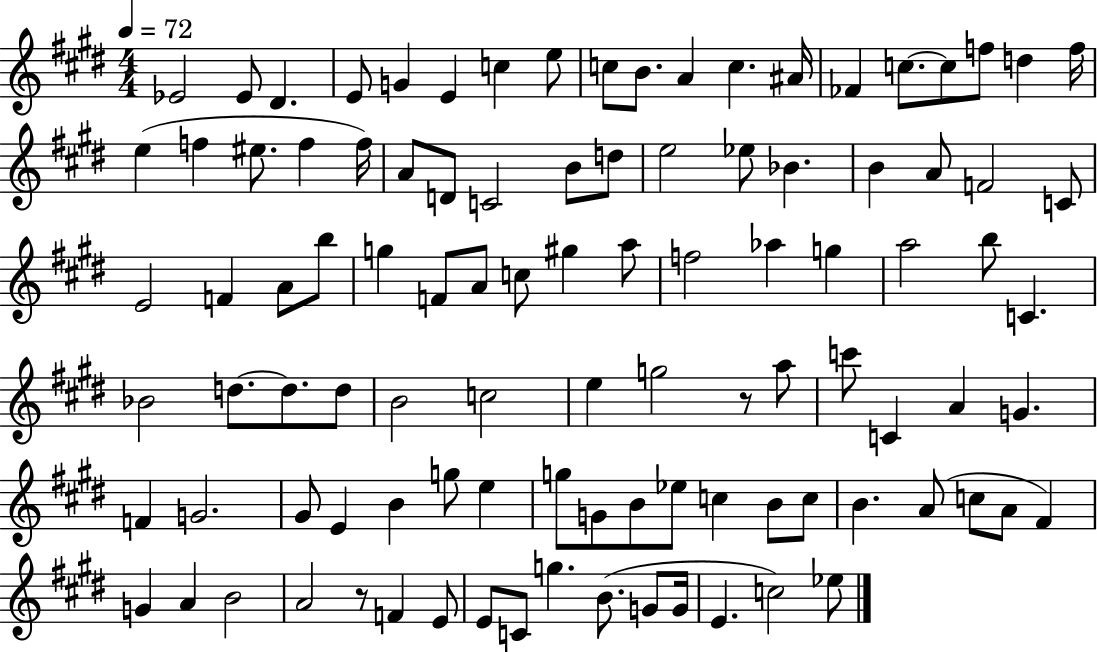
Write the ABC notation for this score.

X:1
T:
M:4/4
L:1/8
Q:1/4=72
K:E
_E4 _E D3 | E =G2 E2 =c2 e | =c B3/2 A2 =c3 ^A/2 | _F2 =c3/2- =c =f =d2 =f/2 |
(e2 =f2 ^e3/2 =f2 =f/2) | A =D =C4 B =d | e4 _e _B3 | B2 A =F4 =C |
E4 =F2 A b | =g2 =F A =c ^g2 a | =f4 _a2 =g2 | a4 b =C3 |
_B4 =d3/2- =d3/2 =d | B4 =c4 | e2 =g4 z a | =c' =C2 A2 =G3 |
=F2 =G6 | G E2 B2 =g e2 | =g =G B _e =c2 B =c | B3 (A =c A F2) |
=G2 A2 B4 | A4 z =F2 E | E =C =g3 (B3/2 =G =G/2 | E3 =c4) _e |]